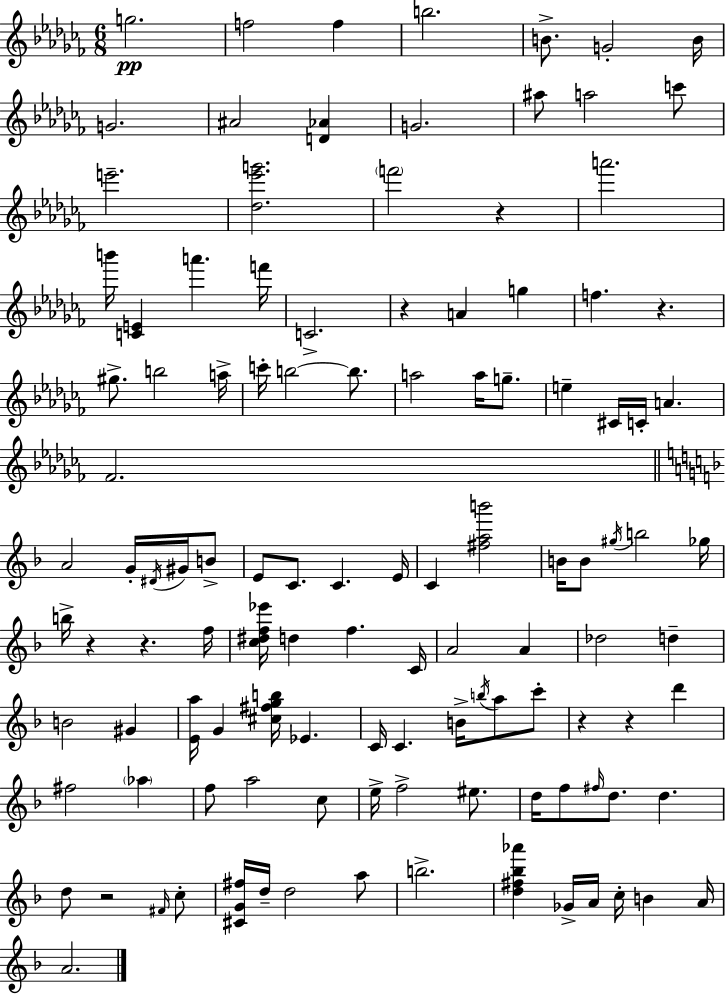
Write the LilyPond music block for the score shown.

{
  \clef treble
  \numericTimeSignature
  \time 6/8
  \key aes \minor
  g''2.\pp | f''2 f''4 | b''2. | b'8.-> g'2-. b'16 | \break g'2. | ais'2 <d' aes'>4 | g'2. | ais''8 a''2 c'''8 | \break e'''2.-- | <des'' ees''' g'''>2. | \parenthesize f'''2 r4 | a'''2. | \break b'''16 <c' e'>4 a'''4. f'''16 | c'2.-> | r4 a'4 g''4 | f''4. r4. | \break gis''8.-> b''2 a''16-> | c'''16-. b''2~ b''8. | a''2 a''16 g''8.-- | e''4-- cis'16 c'16-. a'4. | \break fes'2. | \bar "||" \break \key f \major a'2 g'16-. \acciaccatura { dis'16 } gis'16 b'8-> | e'8 c'8. c'4. e'16 | c'4 <fis'' a'' b'''>2 | b'16 b'8 \acciaccatura { gis''16 } b''2 ges''16 | \break b''16-> r4 r4. f''16 | <c'' dis'' f'' ees'''>16 d''4 f''4. c'16 | a'2 a'4 | des''2 d''4-- | \break b'2 gis'4 | <e' a''>16 g'4 <cis'' fis'' g'' b''>16 ees'4. | c'16 c'4. b'16-> \acciaccatura { b''16 } a''8 c'''8-. | r4 r4 d'''4 | \break fis''2 \parenthesize aes''4 | f''8 a''2 c''8 | e''16-> f''2-> eis''8. | d''16 f''8 \grace { fis''16 } d''8. d''4. | \break d''8 r2 \grace { fis'16 } c''8-. | <cis' g' fis''>16 d''16-- d''2 a''8 | b''2.-> | <d'' fis'' bes'' aes'''>4 ges'16-> a'16 c''16-. b'4 a'16 | \break a'2. | \bar "|."
}